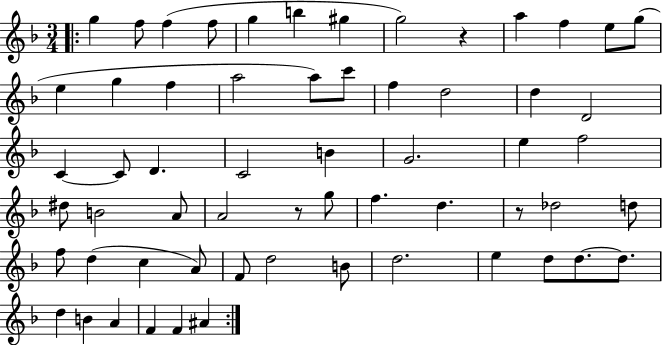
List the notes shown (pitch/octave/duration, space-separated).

G5/q F5/e F5/q F5/e G5/q B5/q G#5/q G5/h R/q A5/q F5/q E5/e G5/e E5/q G5/q F5/q A5/h A5/e C6/e F5/q D5/h D5/q D4/h C4/q C4/e D4/q. C4/h B4/q G4/h. E5/q F5/h D#5/e B4/h A4/e A4/h R/e G5/e F5/q. D5/q. R/e Db5/h D5/e F5/e D5/q C5/q A4/e F4/e D5/h B4/e D5/h. E5/q D5/e D5/e. D5/e. D5/q B4/q A4/q F4/q F4/q A#4/q